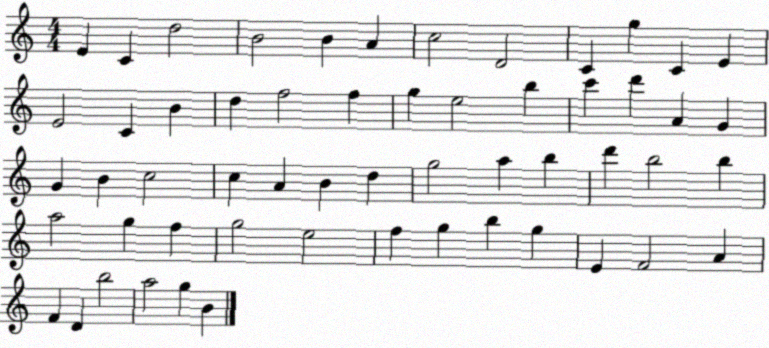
X:1
T:
M:4/4
L:1/8
K:C
E2 C2 d4 | B4 B2 A2 | c4 D4 | C2 g2 C2 E2 |
E4 C2 B2 | d2 f4 f2 | g2 e4 b2 | c'2 d'2 A2 G2 |
G2 B2 c4 | c2 A2 B2 d2 | g4 a2 b2 | d'2 b4 b2 |
a4 g2 f2 | g4 e4 | f2 g2 b2 g2 | E2 F4 A2 |
F2 D2 b4 | a4 g2 B2 |]